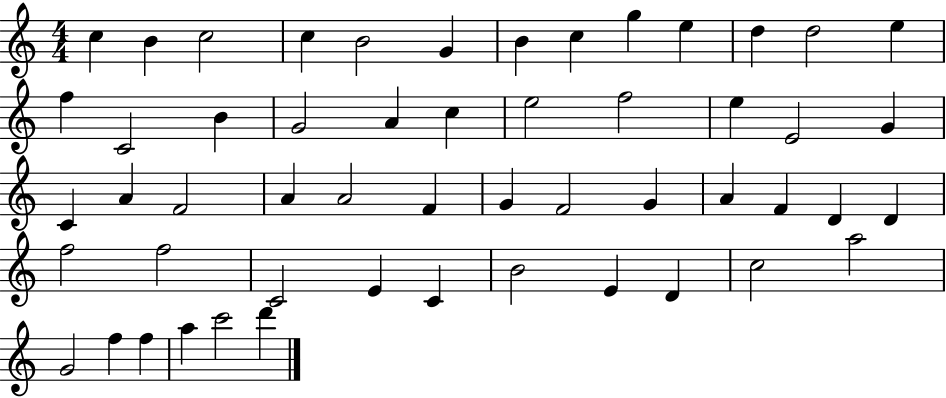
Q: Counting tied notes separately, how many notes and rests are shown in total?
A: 53